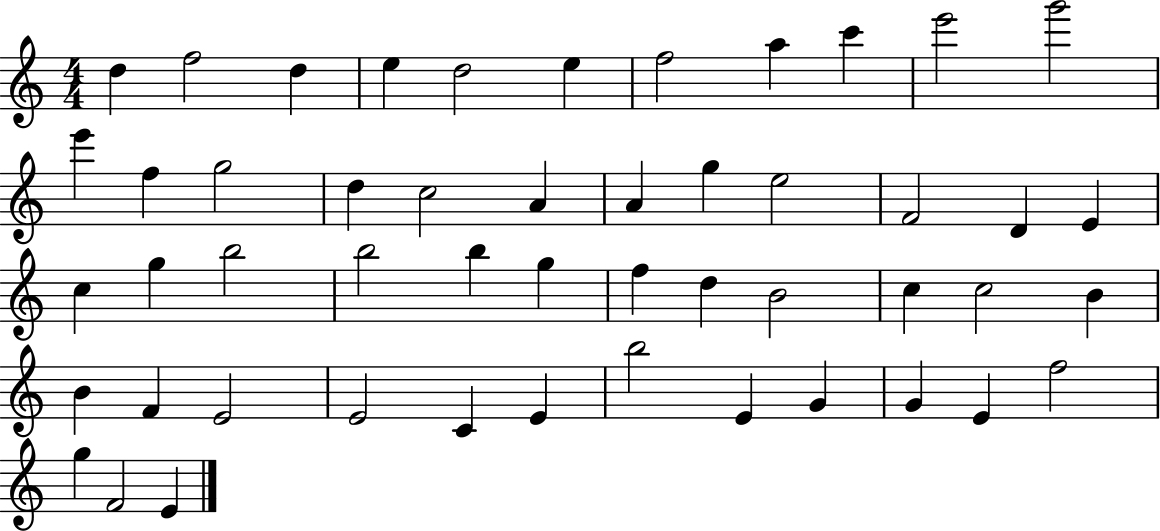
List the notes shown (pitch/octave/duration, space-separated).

D5/q F5/h D5/q E5/q D5/h E5/q F5/h A5/q C6/q E6/h G6/h E6/q F5/q G5/h D5/q C5/h A4/q A4/q G5/q E5/h F4/h D4/q E4/q C5/q G5/q B5/h B5/h B5/q G5/q F5/q D5/q B4/h C5/q C5/h B4/q B4/q F4/q E4/h E4/h C4/q E4/q B5/h E4/q G4/q G4/q E4/q F5/h G5/q F4/h E4/q